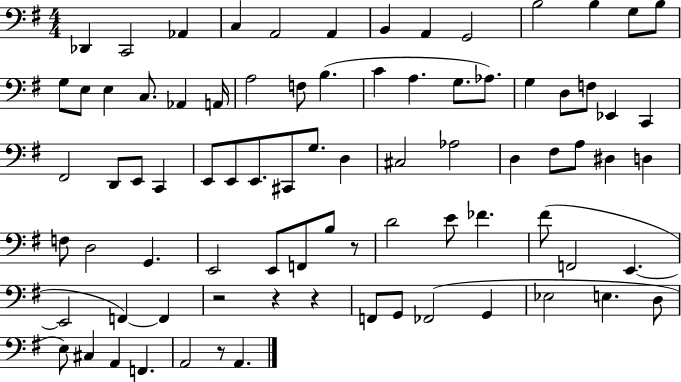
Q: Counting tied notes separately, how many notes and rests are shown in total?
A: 82